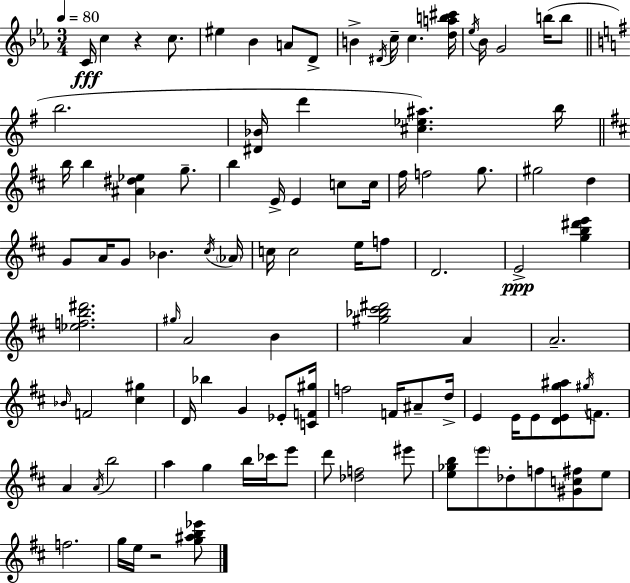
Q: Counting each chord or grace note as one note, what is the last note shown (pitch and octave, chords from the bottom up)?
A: [G5,A#5,B5,Eb6]